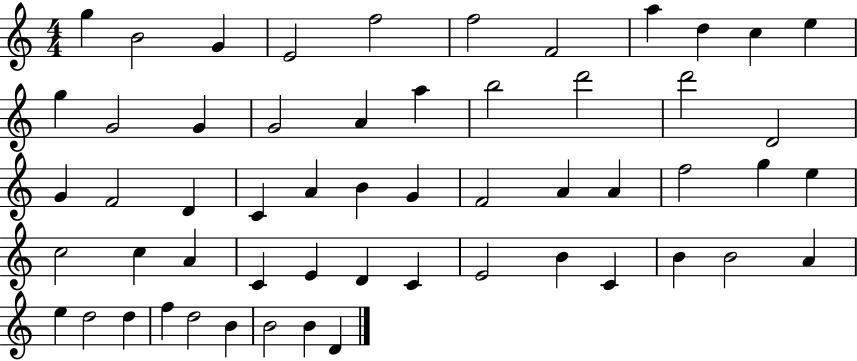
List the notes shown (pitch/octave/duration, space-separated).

G5/q B4/h G4/q E4/h F5/h F5/h F4/h A5/q D5/q C5/q E5/q G5/q G4/h G4/q G4/h A4/q A5/q B5/h D6/h D6/h D4/h G4/q F4/h D4/q C4/q A4/q B4/q G4/q F4/h A4/q A4/q F5/h G5/q E5/q C5/h C5/q A4/q C4/q E4/q D4/q C4/q E4/h B4/q C4/q B4/q B4/h A4/q E5/q D5/h D5/q F5/q D5/h B4/q B4/h B4/q D4/q